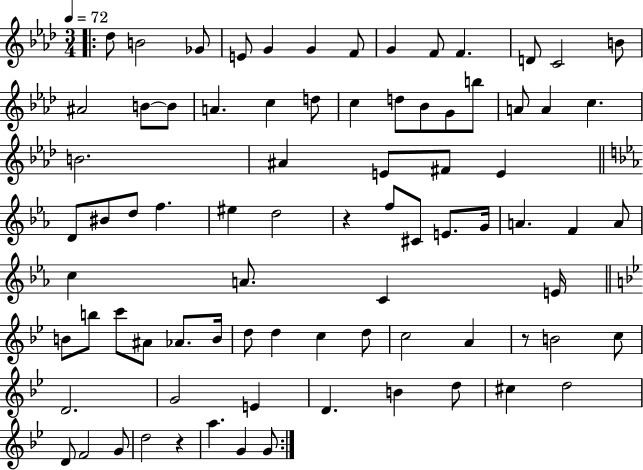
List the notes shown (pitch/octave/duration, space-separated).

Db5/e B4/h Gb4/e E4/e G4/q G4/q F4/e G4/q F4/e F4/q. D4/e C4/h B4/e A#4/h B4/e B4/e A4/q. C5/q D5/e C5/q D5/e Bb4/e G4/e B5/e A4/e A4/q C5/q. B4/h. A#4/q E4/e F#4/e E4/q D4/e B#4/e D5/e F5/q. E#5/q D5/h R/q F5/e C#4/e E4/e. G4/s A4/q. F4/q A4/e C5/q A4/e. C4/q E4/s B4/e B5/e C6/e A#4/e Ab4/e. B4/s D5/e D5/q C5/q D5/e C5/h A4/q R/e B4/h C5/e D4/h. G4/h E4/q D4/q. B4/q D5/e C#5/q D5/h D4/e F4/h G4/e D5/h R/q A5/q. G4/q G4/e